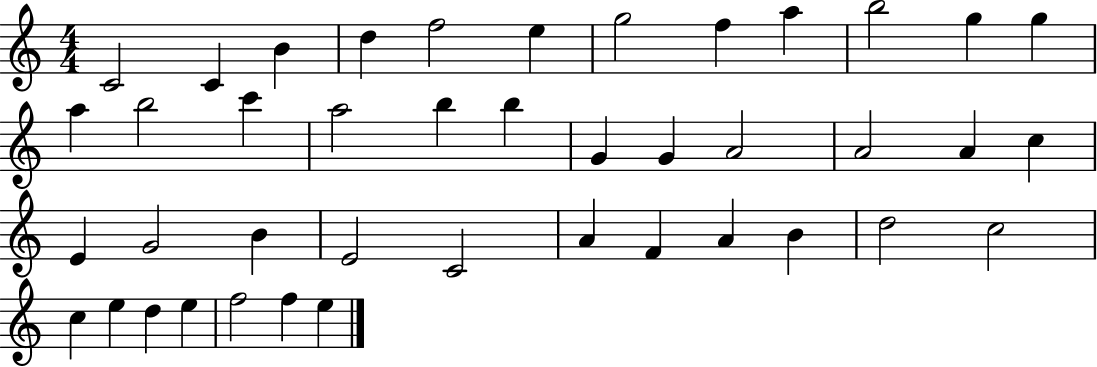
{
  \clef treble
  \numericTimeSignature
  \time 4/4
  \key c \major
  c'2 c'4 b'4 | d''4 f''2 e''4 | g''2 f''4 a''4 | b''2 g''4 g''4 | \break a''4 b''2 c'''4 | a''2 b''4 b''4 | g'4 g'4 a'2 | a'2 a'4 c''4 | \break e'4 g'2 b'4 | e'2 c'2 | a'4 f'4 a'4 b'4 | d''2 c''2 | \break c''4 e''4 d''4 e''4 | f''2 f''4 e''4 | \bar "|."
}